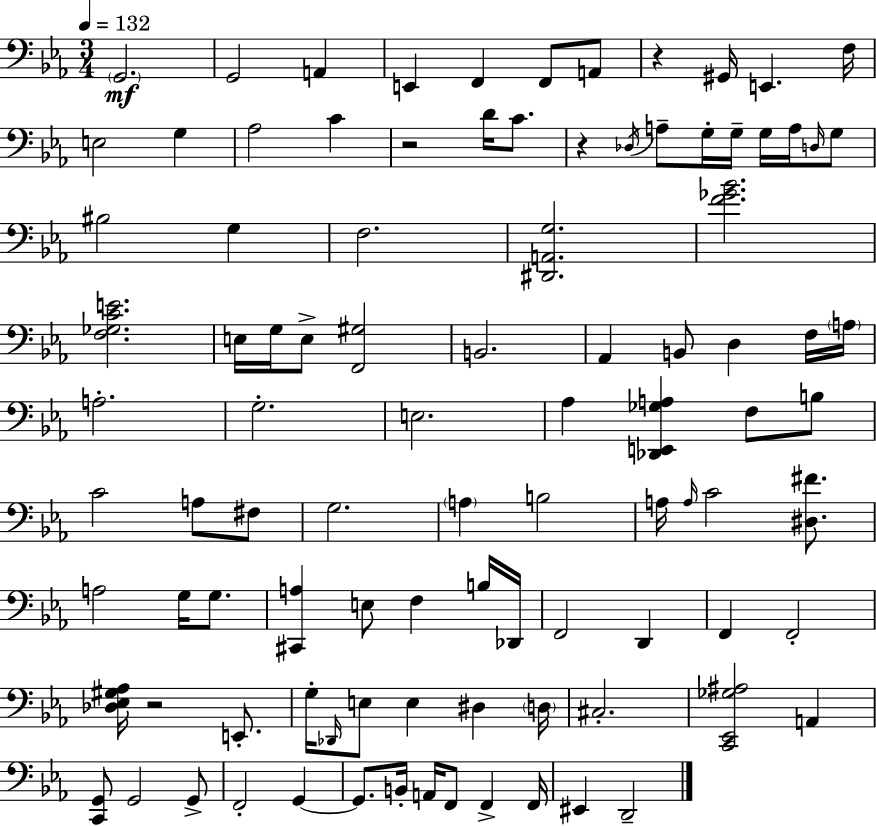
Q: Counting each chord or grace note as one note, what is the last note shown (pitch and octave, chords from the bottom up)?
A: D2